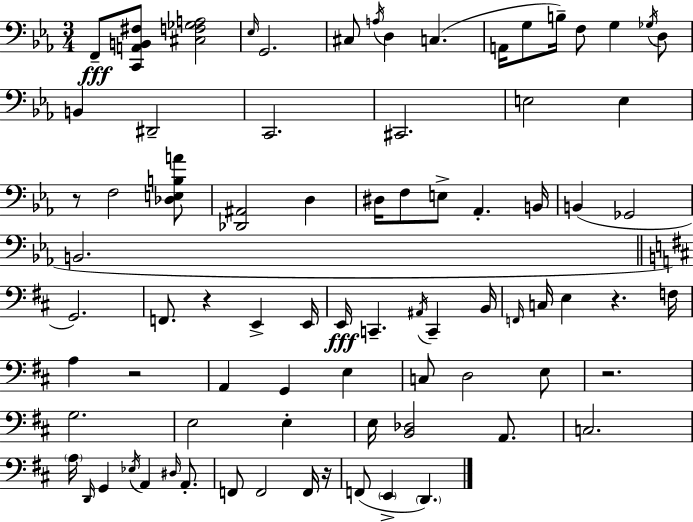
F2/e [C2,A2,B2,F#3]/e [C#3,F3,Gb3,A3]/h {Eb3/s} G2/h. C#3/e {A3/s} D3/q C3/q. A2/s G3/e B3/s F3/e G3/q {Gb3/s} D3/e B2/q D#2/h C2/h. C#2/h. E3/h E3/q R/e F3/h [Db3,E3,B3,A4]/e [Db2,A#2]/h D3/q D#3/s F3/e E3/e Ab2/q. B2/s B2/q Gb2/h B2/h. G2/h. F2/e. R/q E2/q E2/s E2/s C2/q. {A#2/s} C2/q B2/s {F2/s} C3/s E3/q R/q. F3/s A3/q R/h A2/q G2/q E3/q C3/e D3/h E3/e R/h. G3/h. E3/h E3/q E3/s [B2,Db3]/h A2/e. C3/h. A3/s {D2/s} G2/q {Eb3/s} A2/q {D#3/s} A2/e. F2/e F2/h F2/s R/s F2/e E2/q D2/q.